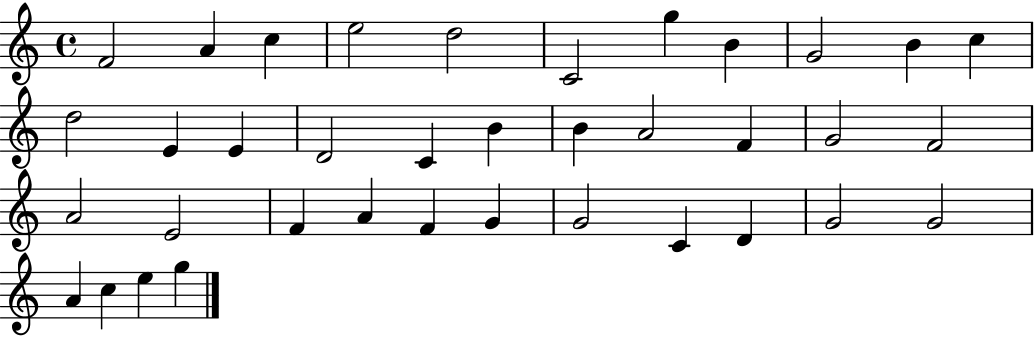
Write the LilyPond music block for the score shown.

{
  \clef treble
  \time 4/4
  \defaultTimeSignature
  \key c \major
  f'2 a'4 c''4 | e''2 d''2 | c'2 g''4 b'4 | g'2 b'4 c''4 | \break d''2 e'4 e'4 | d'2 c'4 b'4 | b'4 a'2 f'4 | g'2 f'2 | \break a'2 e'2 | f'4 a'4 f'4 g'4 | g'2 c'4 d'4 | g'2 g'2 | \break a'4 c''4 e''4 g''4 | \bar "|."
}